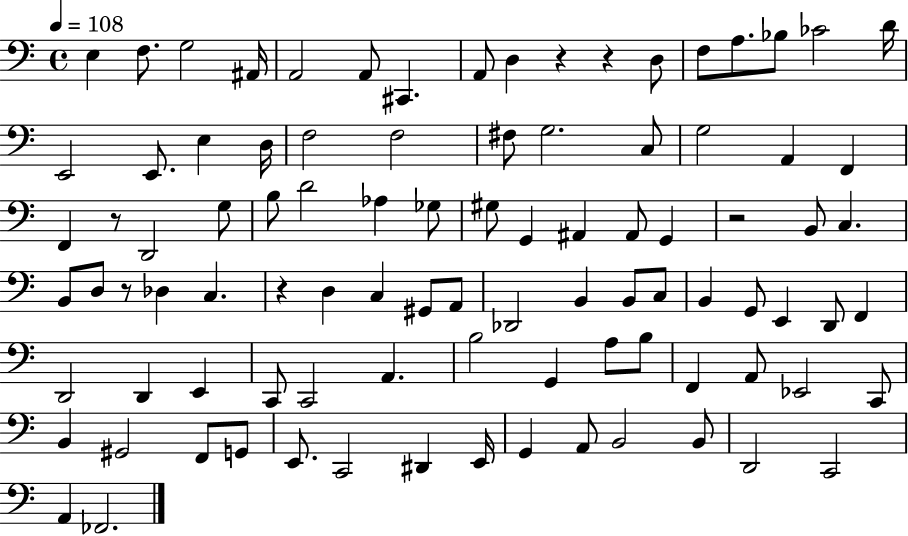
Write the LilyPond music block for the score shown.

{
  \clef bass
  \time 4/4
  \defaultTimeSignature
  \key c \major
  \tempo 4 = 108
  e4 f8. g2 ais,16 | a,2 a,8 cis,4. | a,8 d4 r4 r4 d8 | f8 a8. bes8 ces'2 d'16 | \break e,2 e,8. e4 d16 | f2 f2 | fis8 g2. c8 | g2 a,4 f,4 | \break f,4 r8 d,2 g8 | b8 d'2 aes4 ges8 | gis8 g,4 ais,4 ais,8 g,4 | r2 b,8 c4. | \break b,8 d8 r8 des4 c4. | r4 d4 c4 gis,8 a,8 | des,2 b,4 b,8 c8 | b,4 g,8 e,4 d,8 f,4 | \break d,2 d,4 e,4 | c,8 c,2 a,4. | b2 g,4 a8 b8 | f,4 a,8 ees,2 c,8 | \break b,4 gis,2 f,8 g,8 | e,8. c,2 dis,4 e,16 | g,4 a,8 b,2 b,8 | d,2 c,2 | \break a,4 fes,2. | \bar "|."
}